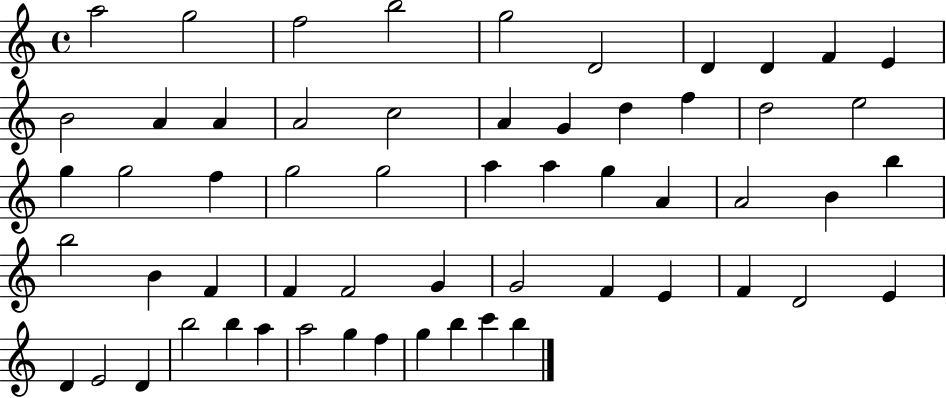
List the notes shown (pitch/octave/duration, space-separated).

A5/h G5/h F5/h B5/h G5/h D4/h D4/q D4/q F4/q E4/q B4/h A4/q A4/q A4/h C5/h A4/q G4/q D5/q F5/q D5/h E5/h G5/q G5/h F5/q G5/h G5/h A5/q A5/q G5/q A4/q A4/h B4/q B5/q B5/h B4/q F4/q F4/q F4/h G4/q G4/h F4/q E4/q F4/q D4/h E4/q D4/q E4/h D4/q B5/h B5/q A5/q A5/h G5/q F5/q G5/q B5/q C6/q B5/q